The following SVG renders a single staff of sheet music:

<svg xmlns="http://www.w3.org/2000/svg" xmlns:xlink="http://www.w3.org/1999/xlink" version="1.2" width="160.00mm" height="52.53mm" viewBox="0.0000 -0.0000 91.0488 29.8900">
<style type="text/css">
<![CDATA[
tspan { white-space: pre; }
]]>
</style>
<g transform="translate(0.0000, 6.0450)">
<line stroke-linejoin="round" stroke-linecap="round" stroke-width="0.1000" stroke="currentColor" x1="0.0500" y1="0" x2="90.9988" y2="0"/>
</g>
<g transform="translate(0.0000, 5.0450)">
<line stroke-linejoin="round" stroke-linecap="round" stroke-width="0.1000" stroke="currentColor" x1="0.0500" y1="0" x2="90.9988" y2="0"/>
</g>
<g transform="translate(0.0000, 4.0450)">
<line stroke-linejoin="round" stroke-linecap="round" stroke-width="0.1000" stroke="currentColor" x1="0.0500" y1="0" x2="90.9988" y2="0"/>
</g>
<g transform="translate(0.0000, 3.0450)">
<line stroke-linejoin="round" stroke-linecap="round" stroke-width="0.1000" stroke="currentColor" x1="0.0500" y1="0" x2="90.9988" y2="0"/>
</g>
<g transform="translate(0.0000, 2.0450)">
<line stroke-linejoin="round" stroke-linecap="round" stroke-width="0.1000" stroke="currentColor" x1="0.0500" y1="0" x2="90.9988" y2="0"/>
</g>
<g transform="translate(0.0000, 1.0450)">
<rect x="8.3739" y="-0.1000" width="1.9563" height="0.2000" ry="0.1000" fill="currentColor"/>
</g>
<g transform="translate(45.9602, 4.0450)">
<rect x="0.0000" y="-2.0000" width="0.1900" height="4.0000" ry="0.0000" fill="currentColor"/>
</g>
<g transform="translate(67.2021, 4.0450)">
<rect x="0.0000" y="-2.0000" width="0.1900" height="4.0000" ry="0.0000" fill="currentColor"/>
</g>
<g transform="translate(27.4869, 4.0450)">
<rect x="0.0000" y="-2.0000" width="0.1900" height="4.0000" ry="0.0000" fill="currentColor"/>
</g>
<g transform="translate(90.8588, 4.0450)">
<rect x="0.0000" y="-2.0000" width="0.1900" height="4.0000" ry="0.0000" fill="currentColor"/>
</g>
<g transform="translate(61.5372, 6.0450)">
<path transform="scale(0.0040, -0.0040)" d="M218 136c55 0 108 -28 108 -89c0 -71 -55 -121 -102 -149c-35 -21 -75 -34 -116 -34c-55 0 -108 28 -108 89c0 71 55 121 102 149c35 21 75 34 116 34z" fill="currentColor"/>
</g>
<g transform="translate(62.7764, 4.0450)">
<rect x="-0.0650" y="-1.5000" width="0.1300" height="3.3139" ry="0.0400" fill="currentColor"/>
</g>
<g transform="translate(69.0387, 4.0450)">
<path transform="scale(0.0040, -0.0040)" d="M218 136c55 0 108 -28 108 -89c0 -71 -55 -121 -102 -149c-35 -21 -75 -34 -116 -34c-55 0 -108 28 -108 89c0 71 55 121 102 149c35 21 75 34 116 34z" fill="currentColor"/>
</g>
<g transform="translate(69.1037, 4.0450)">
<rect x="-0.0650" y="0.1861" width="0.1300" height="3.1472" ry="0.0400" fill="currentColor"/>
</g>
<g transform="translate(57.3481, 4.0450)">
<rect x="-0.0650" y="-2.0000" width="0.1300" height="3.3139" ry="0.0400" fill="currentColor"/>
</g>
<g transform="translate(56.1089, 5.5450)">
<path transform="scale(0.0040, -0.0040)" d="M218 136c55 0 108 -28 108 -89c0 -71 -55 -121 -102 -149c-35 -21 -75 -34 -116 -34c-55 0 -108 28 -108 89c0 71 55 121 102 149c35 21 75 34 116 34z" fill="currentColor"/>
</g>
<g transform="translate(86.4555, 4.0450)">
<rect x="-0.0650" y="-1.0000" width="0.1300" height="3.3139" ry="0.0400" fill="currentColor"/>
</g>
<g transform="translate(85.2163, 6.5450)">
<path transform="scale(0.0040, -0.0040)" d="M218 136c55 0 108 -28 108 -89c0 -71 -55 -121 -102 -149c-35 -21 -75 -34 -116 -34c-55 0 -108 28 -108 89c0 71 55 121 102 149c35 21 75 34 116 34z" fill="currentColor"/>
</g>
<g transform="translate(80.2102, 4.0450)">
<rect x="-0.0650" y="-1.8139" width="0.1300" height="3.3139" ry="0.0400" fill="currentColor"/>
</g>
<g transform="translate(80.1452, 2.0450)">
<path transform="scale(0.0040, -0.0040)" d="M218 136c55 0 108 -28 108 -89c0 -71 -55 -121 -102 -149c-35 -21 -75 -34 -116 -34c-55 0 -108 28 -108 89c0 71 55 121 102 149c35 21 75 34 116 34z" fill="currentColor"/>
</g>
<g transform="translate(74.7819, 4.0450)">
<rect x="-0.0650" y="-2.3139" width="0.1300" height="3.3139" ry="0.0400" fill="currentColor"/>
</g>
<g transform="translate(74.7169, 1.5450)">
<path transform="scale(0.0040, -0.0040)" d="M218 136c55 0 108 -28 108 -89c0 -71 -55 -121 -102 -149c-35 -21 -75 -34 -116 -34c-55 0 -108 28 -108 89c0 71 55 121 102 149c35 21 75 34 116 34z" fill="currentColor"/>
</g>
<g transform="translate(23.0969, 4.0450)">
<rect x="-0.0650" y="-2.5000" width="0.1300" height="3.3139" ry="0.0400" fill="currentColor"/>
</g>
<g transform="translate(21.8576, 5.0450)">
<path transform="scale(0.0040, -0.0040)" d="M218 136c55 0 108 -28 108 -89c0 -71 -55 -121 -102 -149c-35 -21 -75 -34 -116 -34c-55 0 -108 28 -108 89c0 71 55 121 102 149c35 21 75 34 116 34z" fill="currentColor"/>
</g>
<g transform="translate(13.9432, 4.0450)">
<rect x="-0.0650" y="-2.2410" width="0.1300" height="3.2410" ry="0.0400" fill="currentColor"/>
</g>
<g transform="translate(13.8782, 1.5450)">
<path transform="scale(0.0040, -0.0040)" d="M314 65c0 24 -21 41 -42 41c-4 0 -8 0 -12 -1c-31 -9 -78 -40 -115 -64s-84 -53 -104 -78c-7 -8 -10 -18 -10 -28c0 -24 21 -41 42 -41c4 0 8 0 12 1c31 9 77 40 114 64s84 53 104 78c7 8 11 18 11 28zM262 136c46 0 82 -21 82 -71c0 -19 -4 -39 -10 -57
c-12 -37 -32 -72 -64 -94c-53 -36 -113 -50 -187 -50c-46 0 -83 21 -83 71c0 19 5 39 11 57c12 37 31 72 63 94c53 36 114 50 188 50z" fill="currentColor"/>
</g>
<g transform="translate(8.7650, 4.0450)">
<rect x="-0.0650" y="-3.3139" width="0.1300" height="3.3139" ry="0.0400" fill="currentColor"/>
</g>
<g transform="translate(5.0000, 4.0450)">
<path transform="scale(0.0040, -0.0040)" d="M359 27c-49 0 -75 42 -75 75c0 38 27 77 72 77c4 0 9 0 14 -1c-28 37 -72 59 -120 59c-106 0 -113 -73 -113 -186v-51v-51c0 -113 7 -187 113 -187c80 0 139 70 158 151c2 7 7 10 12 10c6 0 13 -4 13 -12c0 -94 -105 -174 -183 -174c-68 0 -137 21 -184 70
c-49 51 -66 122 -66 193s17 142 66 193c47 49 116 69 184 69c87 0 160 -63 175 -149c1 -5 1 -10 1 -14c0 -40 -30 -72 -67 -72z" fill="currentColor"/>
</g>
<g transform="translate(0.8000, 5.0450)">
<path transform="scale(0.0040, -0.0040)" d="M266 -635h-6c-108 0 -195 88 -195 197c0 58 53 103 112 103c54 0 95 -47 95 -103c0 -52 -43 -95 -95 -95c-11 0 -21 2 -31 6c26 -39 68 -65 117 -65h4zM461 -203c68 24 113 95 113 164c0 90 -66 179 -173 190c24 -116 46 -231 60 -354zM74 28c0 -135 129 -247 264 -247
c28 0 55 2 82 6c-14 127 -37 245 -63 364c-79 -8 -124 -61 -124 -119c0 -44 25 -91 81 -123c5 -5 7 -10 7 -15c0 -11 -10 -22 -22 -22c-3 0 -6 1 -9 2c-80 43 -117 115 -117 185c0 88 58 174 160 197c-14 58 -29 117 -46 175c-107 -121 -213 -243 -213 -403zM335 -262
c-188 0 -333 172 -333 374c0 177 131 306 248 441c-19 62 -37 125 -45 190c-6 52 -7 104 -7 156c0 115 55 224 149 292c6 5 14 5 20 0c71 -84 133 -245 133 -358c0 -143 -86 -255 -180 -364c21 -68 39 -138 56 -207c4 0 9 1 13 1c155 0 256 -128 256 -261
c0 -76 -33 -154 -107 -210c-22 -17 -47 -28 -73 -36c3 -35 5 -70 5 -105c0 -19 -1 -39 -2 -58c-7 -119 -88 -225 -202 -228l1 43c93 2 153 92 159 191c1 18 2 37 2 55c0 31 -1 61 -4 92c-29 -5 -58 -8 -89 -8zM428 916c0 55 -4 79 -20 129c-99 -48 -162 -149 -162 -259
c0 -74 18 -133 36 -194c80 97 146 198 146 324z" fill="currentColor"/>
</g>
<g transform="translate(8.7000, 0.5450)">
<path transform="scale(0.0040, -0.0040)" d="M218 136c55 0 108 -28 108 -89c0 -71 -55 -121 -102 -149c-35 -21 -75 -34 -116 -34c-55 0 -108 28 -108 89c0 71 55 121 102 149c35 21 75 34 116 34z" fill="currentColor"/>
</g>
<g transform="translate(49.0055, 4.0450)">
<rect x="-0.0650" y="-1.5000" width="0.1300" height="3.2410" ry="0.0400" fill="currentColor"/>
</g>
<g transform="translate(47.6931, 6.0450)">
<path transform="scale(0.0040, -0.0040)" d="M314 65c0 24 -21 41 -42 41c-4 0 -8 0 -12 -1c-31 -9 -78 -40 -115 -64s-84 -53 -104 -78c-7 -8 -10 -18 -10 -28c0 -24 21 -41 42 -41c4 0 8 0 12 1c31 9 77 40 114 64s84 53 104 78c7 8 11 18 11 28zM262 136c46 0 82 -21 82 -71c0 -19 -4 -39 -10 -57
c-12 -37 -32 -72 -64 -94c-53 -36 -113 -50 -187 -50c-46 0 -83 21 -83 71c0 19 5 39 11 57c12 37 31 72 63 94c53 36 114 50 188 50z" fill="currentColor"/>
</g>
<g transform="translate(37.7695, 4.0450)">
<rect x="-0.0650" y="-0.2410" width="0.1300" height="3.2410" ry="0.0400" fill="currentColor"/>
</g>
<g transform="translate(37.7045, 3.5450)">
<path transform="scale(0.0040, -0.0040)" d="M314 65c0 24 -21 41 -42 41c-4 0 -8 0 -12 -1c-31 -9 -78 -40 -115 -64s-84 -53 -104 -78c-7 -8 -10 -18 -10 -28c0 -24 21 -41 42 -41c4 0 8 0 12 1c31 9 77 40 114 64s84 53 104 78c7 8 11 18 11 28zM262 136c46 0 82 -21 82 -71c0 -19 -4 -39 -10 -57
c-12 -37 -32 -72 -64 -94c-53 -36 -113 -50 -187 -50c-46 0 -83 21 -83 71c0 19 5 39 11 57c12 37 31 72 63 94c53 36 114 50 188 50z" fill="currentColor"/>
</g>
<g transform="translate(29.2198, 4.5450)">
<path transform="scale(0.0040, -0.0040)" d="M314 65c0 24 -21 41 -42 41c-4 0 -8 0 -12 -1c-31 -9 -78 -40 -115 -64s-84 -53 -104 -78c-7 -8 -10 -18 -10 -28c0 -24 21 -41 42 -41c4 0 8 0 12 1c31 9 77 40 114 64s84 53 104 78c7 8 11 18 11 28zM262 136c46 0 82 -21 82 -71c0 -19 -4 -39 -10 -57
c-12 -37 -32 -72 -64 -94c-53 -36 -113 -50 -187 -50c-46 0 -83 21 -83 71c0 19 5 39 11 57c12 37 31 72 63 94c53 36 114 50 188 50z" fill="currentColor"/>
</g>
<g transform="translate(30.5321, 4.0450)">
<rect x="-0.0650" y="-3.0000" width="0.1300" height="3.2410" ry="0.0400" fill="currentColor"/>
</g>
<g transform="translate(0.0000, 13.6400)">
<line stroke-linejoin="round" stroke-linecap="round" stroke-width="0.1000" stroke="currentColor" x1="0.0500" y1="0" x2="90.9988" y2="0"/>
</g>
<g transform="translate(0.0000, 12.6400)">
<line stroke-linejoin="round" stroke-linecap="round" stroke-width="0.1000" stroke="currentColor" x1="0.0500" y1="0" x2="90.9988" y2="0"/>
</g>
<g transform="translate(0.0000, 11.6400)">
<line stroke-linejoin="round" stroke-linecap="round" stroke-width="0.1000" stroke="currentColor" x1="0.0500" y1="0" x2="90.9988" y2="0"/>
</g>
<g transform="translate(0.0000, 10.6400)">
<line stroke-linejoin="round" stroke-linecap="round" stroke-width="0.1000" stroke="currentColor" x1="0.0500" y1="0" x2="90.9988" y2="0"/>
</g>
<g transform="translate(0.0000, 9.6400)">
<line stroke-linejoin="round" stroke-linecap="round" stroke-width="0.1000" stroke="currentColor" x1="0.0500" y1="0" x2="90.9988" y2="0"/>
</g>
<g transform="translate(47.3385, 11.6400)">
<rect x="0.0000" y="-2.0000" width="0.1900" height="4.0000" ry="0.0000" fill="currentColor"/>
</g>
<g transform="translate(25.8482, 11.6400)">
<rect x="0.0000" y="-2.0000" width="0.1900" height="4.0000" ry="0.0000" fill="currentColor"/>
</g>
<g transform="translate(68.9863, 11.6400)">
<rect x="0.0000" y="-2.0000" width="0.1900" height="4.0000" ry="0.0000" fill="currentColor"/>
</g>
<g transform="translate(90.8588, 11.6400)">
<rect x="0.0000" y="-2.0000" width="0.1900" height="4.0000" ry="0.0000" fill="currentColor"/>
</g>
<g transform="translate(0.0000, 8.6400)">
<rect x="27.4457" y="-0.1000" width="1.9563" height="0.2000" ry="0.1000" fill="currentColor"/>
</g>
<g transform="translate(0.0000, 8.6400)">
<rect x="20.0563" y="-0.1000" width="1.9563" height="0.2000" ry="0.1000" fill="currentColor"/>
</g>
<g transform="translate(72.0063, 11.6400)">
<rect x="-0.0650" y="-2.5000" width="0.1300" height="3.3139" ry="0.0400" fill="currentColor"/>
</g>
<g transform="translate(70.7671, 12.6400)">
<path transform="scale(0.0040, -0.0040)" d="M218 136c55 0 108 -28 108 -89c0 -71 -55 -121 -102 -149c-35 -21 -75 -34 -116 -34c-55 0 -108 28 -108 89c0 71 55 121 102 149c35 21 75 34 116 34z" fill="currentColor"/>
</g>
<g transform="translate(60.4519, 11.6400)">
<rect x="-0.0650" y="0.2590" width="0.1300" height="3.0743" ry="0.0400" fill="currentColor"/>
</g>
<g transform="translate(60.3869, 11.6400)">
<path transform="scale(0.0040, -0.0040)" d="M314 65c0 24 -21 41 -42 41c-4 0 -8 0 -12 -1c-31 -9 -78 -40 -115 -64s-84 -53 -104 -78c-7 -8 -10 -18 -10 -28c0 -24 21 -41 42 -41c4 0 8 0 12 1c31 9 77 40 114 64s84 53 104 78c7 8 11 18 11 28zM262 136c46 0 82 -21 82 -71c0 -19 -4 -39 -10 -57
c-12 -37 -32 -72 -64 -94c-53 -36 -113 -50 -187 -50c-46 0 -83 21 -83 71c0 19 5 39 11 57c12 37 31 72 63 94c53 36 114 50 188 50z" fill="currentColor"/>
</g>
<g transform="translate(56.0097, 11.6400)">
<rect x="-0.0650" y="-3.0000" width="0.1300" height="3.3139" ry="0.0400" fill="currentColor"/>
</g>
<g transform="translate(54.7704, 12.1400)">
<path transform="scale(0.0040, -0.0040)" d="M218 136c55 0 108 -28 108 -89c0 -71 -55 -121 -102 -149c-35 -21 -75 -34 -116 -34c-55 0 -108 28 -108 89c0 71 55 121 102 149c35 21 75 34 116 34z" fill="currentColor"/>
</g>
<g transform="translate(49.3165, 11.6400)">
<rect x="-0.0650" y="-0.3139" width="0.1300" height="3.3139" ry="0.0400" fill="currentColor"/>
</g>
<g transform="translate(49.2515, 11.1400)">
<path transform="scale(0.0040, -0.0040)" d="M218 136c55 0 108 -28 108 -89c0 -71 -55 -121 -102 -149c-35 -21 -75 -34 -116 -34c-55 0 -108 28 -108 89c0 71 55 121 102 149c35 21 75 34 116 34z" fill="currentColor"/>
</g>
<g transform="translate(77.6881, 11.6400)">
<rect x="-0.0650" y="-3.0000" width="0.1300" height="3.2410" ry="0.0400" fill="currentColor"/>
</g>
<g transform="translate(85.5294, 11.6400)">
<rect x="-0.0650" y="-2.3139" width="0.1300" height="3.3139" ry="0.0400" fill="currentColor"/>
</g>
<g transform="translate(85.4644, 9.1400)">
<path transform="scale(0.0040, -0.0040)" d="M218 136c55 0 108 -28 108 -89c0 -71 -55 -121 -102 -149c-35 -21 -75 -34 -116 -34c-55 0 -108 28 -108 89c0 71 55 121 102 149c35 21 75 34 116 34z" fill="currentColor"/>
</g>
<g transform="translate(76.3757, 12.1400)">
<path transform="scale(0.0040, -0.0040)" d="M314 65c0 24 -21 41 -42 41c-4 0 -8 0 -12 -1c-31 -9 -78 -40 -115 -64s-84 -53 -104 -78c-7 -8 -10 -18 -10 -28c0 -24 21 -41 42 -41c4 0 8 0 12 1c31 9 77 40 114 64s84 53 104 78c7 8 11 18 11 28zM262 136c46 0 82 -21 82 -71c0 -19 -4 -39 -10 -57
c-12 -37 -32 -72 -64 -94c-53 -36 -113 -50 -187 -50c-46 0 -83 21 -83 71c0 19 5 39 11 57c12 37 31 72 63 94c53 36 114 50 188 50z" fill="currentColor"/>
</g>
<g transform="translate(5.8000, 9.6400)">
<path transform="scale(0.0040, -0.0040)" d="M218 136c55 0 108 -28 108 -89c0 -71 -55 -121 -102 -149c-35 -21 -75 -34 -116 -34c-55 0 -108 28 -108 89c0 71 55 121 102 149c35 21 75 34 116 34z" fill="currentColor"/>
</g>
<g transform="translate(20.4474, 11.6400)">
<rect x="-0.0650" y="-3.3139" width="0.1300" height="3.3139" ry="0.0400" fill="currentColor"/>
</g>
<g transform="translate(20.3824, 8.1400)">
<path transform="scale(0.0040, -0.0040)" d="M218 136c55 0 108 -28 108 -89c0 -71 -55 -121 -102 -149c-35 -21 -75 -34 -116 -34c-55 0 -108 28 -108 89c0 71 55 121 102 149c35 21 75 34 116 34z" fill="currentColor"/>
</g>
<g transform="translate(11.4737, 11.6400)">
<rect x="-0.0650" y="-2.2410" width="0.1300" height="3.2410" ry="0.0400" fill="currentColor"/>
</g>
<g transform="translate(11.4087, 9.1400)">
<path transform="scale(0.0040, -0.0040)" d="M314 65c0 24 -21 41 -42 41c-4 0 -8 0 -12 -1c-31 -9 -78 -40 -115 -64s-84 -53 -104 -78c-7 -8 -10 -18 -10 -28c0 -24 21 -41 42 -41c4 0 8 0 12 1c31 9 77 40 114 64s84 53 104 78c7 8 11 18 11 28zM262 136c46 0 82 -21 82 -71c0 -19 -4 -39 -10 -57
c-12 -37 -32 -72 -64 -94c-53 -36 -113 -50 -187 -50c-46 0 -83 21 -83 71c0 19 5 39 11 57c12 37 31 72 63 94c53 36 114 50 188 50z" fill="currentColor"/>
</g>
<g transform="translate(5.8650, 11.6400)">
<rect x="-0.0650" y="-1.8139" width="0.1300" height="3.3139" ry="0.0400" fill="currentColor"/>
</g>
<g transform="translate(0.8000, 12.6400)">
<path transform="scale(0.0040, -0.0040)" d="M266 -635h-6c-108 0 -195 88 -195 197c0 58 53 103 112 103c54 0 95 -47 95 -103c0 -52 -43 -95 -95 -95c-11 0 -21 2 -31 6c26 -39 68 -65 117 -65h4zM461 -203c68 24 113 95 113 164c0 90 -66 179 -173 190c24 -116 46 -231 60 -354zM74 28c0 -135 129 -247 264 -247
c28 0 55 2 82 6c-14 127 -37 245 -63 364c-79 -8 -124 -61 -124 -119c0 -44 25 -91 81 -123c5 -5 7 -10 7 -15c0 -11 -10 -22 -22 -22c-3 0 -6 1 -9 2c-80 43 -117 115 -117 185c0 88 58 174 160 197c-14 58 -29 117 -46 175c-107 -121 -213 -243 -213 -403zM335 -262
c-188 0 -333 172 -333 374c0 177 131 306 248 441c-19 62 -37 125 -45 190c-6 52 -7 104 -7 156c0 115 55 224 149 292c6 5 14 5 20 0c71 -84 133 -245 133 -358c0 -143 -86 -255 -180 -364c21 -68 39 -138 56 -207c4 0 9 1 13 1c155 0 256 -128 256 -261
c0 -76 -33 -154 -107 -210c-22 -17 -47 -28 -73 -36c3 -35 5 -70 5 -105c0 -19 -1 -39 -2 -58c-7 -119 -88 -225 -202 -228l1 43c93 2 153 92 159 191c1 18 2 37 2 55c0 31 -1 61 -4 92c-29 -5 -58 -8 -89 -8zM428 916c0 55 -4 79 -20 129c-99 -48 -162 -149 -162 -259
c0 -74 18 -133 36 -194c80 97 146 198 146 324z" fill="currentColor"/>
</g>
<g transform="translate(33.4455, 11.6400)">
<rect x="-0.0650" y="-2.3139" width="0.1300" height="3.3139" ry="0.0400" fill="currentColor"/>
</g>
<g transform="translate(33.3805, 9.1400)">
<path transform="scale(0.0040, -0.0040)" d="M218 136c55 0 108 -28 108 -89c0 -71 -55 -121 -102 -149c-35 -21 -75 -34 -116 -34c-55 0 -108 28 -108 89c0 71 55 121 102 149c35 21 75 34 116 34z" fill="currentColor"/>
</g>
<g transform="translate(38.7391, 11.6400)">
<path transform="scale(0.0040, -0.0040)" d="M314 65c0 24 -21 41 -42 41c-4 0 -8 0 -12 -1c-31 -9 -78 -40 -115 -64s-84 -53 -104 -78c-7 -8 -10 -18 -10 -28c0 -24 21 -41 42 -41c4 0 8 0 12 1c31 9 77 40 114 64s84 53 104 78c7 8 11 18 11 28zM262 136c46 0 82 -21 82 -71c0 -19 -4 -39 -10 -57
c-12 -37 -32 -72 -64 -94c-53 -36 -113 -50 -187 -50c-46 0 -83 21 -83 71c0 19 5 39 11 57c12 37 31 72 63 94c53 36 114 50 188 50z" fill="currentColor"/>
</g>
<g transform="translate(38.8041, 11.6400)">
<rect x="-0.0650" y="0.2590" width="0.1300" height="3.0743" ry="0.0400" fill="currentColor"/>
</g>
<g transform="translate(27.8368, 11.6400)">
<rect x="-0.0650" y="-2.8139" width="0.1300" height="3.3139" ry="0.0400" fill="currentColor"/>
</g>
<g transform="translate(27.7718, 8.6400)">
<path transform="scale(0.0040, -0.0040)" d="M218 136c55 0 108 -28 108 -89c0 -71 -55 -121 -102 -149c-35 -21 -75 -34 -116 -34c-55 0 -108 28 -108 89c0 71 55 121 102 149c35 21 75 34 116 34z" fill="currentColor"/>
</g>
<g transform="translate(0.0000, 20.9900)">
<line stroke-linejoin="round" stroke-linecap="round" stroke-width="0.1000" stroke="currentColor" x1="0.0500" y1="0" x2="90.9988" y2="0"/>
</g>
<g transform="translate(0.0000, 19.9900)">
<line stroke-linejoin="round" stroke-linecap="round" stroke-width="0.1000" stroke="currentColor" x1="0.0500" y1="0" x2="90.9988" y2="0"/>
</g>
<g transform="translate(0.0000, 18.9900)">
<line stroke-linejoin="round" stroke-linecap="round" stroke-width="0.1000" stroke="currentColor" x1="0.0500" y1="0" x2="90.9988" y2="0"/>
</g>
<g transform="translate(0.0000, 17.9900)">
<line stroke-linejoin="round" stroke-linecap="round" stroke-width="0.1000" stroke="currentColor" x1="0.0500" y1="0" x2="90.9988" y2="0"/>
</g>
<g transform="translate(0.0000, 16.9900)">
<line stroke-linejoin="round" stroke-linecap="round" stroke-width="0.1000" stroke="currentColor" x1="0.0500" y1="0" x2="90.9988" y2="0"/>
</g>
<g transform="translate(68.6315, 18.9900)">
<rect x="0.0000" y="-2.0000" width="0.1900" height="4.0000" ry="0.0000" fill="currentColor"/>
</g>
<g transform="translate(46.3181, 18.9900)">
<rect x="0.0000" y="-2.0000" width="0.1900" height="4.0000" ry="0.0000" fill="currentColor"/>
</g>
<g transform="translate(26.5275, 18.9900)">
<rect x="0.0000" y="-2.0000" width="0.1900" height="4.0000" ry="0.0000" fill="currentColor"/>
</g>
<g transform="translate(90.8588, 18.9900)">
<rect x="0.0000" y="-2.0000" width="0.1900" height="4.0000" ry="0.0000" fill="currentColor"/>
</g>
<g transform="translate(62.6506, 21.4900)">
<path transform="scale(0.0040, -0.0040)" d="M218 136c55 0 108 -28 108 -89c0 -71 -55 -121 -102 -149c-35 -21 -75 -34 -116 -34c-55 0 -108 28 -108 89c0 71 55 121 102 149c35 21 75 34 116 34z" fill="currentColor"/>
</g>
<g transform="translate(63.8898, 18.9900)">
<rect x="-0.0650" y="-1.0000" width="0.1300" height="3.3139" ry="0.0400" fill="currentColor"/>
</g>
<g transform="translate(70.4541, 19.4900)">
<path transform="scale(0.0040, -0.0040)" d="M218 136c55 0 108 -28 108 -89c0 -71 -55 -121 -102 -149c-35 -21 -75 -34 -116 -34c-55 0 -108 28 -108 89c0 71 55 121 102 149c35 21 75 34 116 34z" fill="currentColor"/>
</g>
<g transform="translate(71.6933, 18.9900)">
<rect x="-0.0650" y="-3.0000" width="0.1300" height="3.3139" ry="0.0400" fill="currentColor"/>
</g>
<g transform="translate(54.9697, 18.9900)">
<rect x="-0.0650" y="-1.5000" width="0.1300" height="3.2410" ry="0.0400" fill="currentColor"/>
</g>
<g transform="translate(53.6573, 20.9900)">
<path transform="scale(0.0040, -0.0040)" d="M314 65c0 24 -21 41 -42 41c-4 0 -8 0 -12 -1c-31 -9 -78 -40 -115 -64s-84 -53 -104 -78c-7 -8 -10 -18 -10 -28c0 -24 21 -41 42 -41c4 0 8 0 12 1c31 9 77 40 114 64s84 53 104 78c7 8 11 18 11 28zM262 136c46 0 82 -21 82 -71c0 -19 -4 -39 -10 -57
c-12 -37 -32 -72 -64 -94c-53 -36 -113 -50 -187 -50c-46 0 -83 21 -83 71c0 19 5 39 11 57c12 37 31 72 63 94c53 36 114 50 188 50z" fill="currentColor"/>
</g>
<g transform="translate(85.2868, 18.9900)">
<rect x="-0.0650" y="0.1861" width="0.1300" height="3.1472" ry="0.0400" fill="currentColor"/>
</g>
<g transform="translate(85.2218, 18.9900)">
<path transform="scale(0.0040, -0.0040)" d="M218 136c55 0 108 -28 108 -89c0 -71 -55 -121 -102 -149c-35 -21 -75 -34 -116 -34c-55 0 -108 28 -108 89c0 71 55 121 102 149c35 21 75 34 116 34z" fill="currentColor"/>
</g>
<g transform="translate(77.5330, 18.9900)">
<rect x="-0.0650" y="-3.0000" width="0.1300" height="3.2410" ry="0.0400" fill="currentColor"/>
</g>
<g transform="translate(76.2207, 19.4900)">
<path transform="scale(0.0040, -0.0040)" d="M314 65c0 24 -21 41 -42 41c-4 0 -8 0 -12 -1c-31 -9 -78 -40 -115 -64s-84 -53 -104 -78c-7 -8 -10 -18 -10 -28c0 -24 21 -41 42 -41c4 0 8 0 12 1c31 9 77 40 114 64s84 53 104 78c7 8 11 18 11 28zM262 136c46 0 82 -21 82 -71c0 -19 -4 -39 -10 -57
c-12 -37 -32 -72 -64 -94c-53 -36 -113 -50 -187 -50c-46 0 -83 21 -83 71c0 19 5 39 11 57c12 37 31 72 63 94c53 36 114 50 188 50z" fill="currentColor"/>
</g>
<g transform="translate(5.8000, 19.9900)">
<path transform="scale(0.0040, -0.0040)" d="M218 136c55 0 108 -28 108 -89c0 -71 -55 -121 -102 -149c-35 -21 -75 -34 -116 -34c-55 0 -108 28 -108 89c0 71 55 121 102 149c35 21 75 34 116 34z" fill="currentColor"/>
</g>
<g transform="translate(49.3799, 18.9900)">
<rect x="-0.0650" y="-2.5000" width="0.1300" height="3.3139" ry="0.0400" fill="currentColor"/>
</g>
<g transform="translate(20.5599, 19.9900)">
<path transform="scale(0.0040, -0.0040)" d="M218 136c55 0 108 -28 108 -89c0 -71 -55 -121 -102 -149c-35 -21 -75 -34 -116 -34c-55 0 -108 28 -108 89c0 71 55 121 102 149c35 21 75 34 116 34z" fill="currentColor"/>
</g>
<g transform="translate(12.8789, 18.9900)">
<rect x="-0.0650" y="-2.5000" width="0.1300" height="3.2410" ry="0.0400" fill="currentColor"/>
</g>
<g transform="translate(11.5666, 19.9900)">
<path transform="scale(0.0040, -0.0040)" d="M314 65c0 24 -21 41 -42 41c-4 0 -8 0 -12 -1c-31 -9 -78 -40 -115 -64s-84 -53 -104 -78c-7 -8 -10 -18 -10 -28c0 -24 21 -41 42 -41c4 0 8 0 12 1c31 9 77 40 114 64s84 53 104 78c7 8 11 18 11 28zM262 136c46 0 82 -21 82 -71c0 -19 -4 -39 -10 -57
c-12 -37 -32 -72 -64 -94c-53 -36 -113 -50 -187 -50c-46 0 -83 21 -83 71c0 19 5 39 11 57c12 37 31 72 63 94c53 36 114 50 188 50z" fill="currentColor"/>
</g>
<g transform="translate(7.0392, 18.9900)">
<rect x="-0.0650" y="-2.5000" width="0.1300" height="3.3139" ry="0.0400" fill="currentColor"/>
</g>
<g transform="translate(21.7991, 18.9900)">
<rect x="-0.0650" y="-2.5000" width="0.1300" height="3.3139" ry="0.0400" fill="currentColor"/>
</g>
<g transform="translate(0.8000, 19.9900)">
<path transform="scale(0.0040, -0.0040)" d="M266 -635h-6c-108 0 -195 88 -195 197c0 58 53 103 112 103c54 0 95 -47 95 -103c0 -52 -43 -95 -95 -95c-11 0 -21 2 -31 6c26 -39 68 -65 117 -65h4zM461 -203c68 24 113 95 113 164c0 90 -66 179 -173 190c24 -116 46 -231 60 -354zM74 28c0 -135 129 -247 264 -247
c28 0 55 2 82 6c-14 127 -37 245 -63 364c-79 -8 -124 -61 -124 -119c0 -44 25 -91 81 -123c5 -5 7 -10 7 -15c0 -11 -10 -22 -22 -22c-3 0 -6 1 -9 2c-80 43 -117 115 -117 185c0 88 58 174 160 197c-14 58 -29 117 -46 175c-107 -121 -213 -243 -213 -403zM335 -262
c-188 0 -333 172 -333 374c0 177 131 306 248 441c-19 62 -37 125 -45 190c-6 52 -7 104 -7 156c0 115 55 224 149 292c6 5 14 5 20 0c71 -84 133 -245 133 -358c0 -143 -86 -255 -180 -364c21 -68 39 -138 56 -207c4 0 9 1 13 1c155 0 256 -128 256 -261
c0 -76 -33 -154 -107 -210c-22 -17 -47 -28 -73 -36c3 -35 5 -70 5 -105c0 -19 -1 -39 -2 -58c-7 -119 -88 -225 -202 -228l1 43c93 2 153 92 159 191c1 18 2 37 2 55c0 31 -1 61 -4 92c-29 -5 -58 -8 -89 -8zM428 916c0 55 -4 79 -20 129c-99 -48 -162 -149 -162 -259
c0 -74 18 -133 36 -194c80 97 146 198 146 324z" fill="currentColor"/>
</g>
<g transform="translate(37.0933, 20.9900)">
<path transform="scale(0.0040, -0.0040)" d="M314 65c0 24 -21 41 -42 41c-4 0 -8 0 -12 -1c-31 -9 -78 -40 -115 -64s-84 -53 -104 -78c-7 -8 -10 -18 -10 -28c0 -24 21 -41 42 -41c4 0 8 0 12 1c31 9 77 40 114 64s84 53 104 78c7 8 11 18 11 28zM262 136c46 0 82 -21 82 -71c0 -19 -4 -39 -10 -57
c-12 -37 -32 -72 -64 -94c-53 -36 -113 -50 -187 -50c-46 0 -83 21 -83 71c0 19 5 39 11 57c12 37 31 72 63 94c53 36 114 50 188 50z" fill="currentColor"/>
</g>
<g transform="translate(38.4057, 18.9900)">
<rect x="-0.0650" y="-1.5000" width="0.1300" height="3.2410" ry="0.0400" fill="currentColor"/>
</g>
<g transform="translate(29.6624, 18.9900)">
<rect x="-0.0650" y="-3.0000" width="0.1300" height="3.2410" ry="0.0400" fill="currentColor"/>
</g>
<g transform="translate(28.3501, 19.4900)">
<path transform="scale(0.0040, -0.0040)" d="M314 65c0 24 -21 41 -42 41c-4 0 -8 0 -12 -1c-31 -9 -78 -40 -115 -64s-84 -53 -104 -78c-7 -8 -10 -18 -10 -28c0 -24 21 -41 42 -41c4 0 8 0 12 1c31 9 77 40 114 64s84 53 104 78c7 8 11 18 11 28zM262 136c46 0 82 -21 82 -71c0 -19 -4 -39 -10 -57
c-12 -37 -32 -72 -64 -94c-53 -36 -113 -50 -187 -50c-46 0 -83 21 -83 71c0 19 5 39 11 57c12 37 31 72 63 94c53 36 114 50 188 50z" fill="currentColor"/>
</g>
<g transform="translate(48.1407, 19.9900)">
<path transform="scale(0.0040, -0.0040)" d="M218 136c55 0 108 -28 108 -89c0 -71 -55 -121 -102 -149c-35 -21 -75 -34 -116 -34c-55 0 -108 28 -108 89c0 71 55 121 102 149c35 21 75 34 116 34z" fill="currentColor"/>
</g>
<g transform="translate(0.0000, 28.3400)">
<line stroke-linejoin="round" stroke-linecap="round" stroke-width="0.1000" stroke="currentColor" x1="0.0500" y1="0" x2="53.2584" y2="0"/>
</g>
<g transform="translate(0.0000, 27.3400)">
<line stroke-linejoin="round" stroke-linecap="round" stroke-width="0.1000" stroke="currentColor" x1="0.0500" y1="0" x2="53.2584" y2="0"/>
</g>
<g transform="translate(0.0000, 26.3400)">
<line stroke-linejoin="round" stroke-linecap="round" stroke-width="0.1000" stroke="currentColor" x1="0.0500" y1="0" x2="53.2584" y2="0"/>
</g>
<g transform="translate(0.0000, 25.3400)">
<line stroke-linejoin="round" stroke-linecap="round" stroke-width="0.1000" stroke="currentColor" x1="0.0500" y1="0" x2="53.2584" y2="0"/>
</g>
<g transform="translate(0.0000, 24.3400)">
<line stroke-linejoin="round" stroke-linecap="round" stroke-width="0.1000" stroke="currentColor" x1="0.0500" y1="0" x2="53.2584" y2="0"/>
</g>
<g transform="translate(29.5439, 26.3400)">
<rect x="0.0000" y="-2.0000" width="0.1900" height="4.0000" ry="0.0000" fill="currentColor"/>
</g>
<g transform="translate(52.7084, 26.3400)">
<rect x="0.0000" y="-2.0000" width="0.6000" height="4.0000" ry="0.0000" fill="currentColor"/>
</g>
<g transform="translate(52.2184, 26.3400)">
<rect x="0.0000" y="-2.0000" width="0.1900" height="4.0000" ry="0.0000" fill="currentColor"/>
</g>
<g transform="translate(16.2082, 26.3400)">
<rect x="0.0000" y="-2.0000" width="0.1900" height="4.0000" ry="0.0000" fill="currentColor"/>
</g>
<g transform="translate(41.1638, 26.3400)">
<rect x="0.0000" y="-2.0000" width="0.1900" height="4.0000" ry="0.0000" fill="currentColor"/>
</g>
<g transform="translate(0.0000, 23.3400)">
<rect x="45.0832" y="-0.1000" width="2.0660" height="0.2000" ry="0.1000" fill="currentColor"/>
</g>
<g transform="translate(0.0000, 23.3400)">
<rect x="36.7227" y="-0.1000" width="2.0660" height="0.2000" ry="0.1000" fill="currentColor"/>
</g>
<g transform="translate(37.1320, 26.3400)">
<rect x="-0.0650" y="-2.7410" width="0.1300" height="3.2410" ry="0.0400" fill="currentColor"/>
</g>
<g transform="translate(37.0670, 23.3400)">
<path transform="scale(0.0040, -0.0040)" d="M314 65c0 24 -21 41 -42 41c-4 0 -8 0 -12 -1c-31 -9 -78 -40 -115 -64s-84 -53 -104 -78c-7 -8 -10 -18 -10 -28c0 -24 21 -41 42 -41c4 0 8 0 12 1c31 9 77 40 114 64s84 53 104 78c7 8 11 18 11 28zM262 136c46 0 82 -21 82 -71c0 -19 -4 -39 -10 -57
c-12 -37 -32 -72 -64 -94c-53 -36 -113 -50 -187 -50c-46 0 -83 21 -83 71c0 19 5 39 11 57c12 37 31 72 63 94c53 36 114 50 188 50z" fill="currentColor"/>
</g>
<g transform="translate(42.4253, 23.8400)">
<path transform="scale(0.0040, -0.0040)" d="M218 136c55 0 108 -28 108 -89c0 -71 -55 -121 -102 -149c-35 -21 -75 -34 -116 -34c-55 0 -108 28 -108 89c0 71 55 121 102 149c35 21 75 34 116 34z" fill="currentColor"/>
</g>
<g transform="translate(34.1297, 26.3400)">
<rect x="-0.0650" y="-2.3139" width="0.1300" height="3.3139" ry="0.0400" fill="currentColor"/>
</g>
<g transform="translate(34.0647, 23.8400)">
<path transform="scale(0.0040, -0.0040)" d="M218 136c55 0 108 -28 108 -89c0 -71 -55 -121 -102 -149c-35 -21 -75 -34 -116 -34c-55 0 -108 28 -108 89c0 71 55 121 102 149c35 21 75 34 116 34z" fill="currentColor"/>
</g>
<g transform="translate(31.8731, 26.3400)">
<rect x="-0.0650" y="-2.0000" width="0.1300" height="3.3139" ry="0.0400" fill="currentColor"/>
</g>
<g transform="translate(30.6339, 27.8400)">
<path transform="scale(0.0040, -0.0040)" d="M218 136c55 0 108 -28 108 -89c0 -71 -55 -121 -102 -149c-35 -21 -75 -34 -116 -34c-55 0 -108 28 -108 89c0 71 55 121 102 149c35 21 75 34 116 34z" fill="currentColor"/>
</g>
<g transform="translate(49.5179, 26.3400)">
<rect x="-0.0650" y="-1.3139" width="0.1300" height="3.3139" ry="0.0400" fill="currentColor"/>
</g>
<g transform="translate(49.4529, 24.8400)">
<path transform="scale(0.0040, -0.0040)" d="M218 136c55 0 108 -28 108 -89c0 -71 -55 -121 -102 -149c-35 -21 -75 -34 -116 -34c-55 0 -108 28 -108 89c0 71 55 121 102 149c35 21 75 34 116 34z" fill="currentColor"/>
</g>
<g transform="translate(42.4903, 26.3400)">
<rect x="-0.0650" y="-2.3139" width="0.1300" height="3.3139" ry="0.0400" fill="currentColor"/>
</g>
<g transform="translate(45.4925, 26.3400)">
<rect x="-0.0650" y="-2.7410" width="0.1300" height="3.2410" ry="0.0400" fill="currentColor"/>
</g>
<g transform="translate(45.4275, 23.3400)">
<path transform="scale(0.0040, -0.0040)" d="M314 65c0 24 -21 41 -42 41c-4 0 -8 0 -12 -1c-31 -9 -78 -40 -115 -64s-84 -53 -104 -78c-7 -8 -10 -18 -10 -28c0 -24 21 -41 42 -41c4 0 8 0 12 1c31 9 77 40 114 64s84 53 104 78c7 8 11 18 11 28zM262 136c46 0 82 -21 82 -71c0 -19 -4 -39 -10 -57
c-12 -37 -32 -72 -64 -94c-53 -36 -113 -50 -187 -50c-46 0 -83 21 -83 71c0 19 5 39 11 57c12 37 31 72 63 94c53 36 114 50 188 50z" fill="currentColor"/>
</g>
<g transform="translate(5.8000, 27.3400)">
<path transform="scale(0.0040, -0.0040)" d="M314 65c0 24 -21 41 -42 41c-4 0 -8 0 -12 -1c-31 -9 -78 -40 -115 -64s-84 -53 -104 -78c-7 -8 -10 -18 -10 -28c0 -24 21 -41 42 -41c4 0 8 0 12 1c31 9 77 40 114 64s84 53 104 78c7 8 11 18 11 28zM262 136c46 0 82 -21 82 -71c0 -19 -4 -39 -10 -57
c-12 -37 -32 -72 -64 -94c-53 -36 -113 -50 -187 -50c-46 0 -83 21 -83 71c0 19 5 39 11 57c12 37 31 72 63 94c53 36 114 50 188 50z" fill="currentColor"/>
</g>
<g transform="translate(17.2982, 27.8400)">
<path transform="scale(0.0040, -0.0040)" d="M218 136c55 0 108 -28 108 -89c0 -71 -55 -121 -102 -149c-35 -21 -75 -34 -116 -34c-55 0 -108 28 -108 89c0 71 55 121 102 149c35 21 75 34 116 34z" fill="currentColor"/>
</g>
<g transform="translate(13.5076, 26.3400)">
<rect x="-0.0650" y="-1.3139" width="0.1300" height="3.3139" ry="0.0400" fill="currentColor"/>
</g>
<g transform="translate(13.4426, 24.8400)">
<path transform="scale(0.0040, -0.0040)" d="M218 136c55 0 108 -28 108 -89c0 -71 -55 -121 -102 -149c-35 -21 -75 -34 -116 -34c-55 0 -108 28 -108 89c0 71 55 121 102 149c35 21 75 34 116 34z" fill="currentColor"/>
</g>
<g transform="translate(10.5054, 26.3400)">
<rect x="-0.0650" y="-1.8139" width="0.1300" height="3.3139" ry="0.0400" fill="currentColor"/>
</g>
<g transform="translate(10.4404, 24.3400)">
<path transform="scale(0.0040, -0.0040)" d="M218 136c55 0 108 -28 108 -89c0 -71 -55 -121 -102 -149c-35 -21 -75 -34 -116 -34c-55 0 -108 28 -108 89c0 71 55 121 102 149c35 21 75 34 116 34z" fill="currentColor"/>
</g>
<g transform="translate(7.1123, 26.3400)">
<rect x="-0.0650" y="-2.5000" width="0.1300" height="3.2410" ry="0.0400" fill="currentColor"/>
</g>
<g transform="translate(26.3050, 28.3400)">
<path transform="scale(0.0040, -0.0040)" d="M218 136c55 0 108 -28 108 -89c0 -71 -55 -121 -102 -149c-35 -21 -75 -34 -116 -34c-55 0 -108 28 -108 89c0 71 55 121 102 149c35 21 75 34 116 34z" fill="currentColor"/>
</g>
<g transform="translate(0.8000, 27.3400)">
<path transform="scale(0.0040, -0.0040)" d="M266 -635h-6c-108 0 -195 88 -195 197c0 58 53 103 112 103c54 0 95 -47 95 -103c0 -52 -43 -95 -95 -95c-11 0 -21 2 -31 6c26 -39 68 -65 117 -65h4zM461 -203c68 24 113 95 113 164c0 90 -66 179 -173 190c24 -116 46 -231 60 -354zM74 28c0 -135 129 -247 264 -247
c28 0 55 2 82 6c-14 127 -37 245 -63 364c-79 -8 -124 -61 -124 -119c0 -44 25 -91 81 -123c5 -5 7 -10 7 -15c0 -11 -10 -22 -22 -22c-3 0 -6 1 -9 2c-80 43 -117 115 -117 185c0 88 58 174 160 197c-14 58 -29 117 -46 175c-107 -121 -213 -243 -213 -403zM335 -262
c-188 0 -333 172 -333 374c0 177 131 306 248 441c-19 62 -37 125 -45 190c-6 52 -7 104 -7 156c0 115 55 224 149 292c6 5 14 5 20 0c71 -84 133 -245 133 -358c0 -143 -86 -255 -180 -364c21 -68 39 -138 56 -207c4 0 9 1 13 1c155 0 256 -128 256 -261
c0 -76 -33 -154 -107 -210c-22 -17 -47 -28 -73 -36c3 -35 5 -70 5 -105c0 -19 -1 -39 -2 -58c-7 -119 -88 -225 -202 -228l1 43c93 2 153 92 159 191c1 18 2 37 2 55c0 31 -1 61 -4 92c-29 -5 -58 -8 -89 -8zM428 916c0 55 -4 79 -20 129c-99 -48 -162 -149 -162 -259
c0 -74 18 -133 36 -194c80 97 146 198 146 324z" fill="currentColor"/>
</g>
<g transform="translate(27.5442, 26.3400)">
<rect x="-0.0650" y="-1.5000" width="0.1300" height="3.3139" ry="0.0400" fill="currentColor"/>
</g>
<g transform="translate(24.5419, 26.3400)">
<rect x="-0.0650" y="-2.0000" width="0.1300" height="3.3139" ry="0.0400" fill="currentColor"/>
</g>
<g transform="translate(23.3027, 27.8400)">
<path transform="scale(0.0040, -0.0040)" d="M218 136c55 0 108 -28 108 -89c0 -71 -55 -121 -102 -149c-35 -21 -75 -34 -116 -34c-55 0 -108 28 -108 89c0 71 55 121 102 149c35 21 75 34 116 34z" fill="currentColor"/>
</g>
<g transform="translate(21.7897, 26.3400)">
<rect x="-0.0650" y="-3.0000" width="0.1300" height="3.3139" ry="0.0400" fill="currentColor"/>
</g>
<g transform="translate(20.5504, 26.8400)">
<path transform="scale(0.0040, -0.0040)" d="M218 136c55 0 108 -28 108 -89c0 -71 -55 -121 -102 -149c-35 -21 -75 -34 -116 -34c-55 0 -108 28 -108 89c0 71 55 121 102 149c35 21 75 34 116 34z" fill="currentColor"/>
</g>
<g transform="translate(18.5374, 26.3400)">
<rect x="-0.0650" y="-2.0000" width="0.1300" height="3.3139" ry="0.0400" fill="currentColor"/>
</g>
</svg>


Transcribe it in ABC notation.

X:1
T:
M:C
L:1/8
K:C
b2 g4 G2 | A4 c4 | E4 F2 E2 | B2 g2 f2 D2 |
f2 g4 b2 | a2 g2 B4 | c2 A2 B4 | G2 A4 g2 |
G2 G4 G2 | A4 E4 | G2 E4 D2 | A2 A4 B2 |
G4 f2 e2 | F2 A2 F2 E2 | F2 g2 a4 | g2 a4 e2 |]